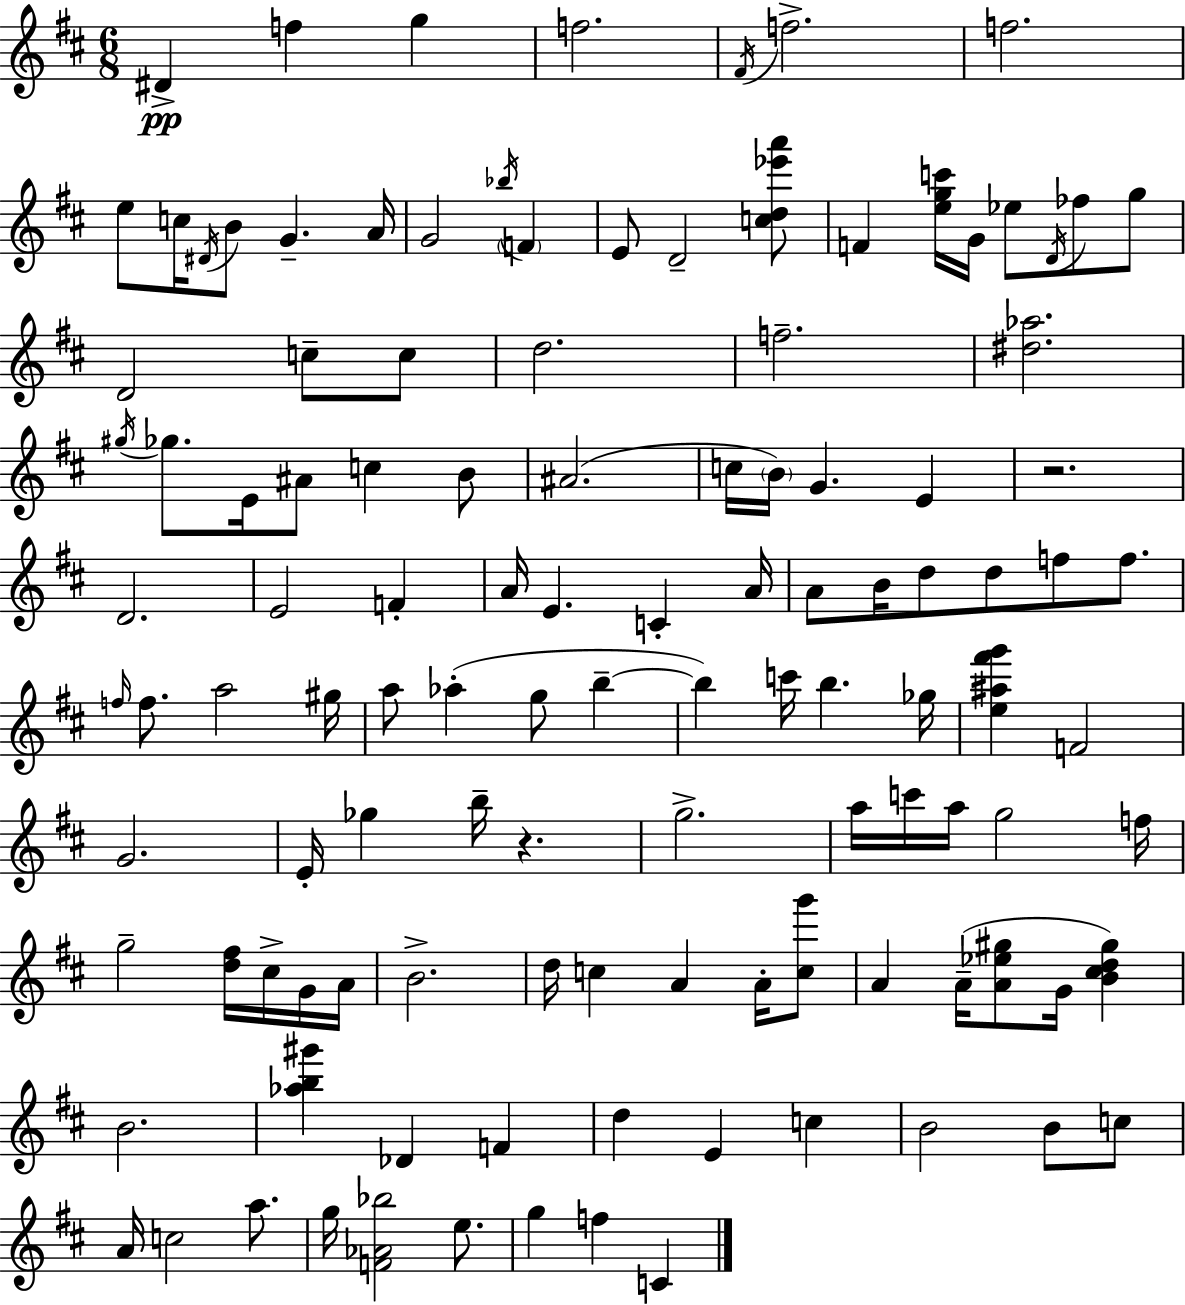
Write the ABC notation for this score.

X:1
T:
M:6/8
L:1/8
K:D
!pp!!accent!^D2 =f2 g2 | =f6 | {/F/2} !accent!=f6 | =f6 |
e =c/2 {/^D/2} B !tenuto!G3 A/2 | G4 {/_b/2} =F2 | E !tenuto!D4 [=cd_e'a'] | =F2 [eg=c']/2 G/2 _e {/D/2} _f g |
D4 !tenuto!=c =c | d6 | !tenuto!=f6 | [^d_a]6 |
{/^g/2} _g3/2 E/2 ^A =c2 B | (^A6 | =c/2 B/2) G3 E2 | z6 |
D6 | E4 .=F2 | A/2 E3 .=C2 A/2 | A B/2 d d =f =f3/2 |
{=f/2} =f3/2 a4 ^g/2 | a (._a2 g !tenuto!b2- | b2) =c'/2 b3 _g/2 | [e^af'g']2 =F4 |
G6 | .E/2 _g2 !tenuto!b/2 z3 | !accent!g6 | a/2 =c'/2 a/2 g4 =f/2 |
!tenuto!g4 [df]/2 !accent!c/2 G/2 A/2 | !accent!B6 | d/2 =c2 A2 .A/2 [=cg'] | A2 (!tenuto!A/2 [A_e^g] =G/2 [Bcd^g]2) |
B6 | [_ab^g']2 _D2 =F2 | d2 E2 =c2 | B4 B =c |
A/2 =c4 a3/2 | g/2 [=F_A_b]4 e3/2 | g2 =f2 =C2 |]